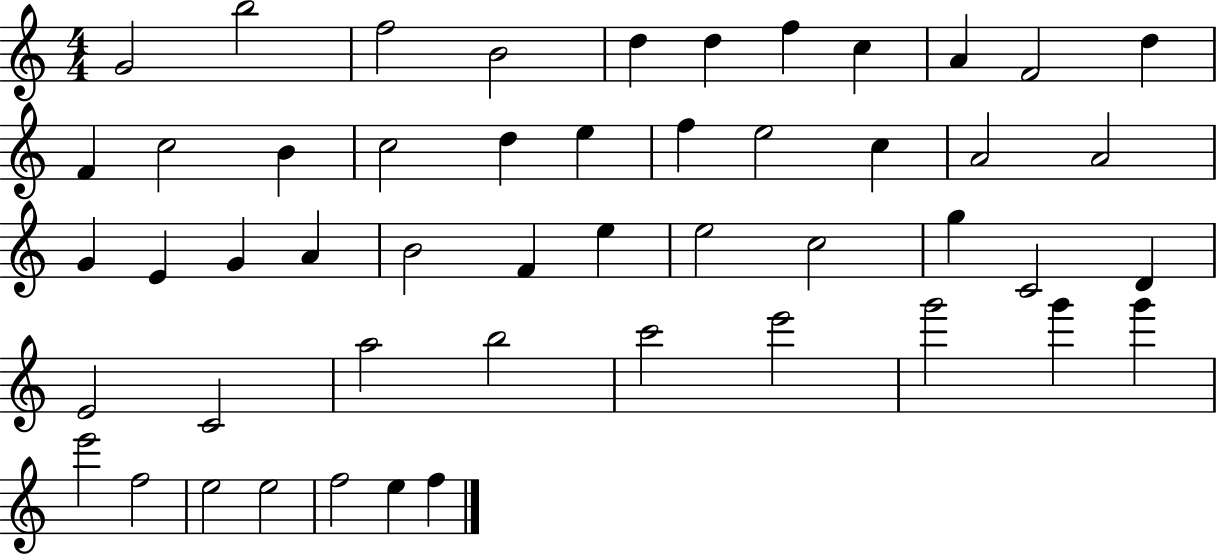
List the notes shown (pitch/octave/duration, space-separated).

G4/h B5/h F5/h B4/h D5/q D5/q F5/q C5/q A4/q F4/h D5/q F4/q C5/h B4/q C5/h D5/q E5/q F5/q E5/h C5/q A4/h A4/h G4/q E4/q G4/q A4/q B4/h F4/q E5/q E5/h C5/h G5/q C4/h D4/q E4/h C4/h A5/h B5/h C6/h E6/h G6/h G6/q G6/q E6/h F5/h E5/h E5/h F5/h E5/q F5/q